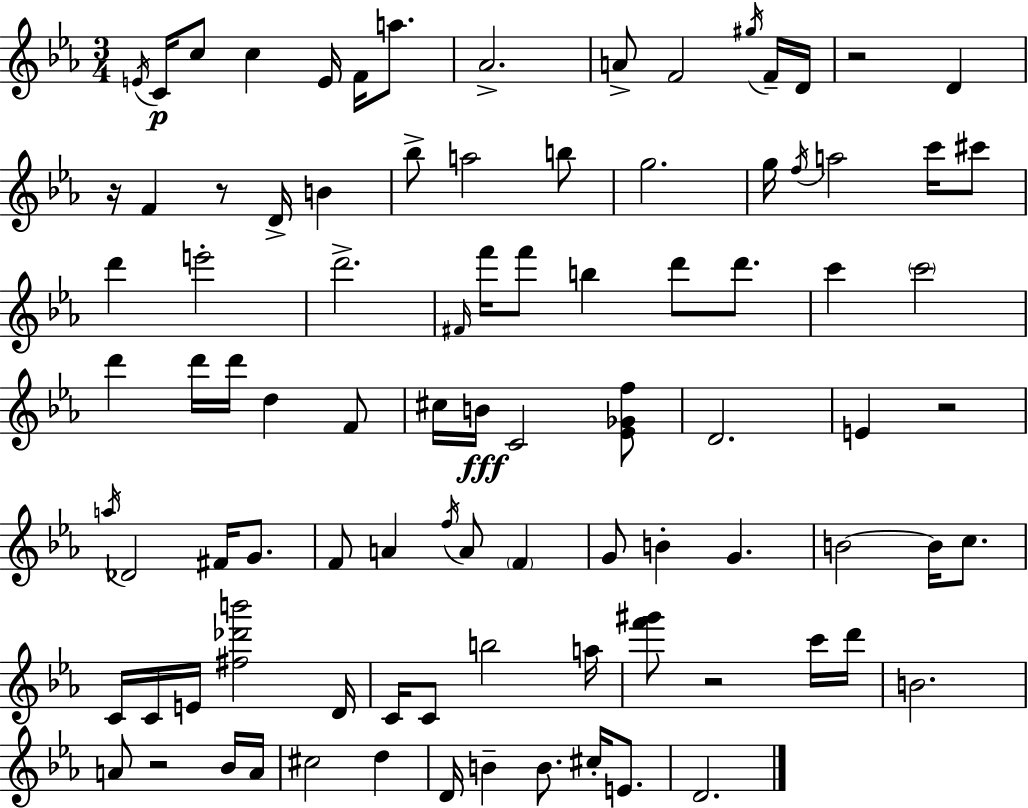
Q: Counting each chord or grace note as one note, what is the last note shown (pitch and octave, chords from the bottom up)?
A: D4